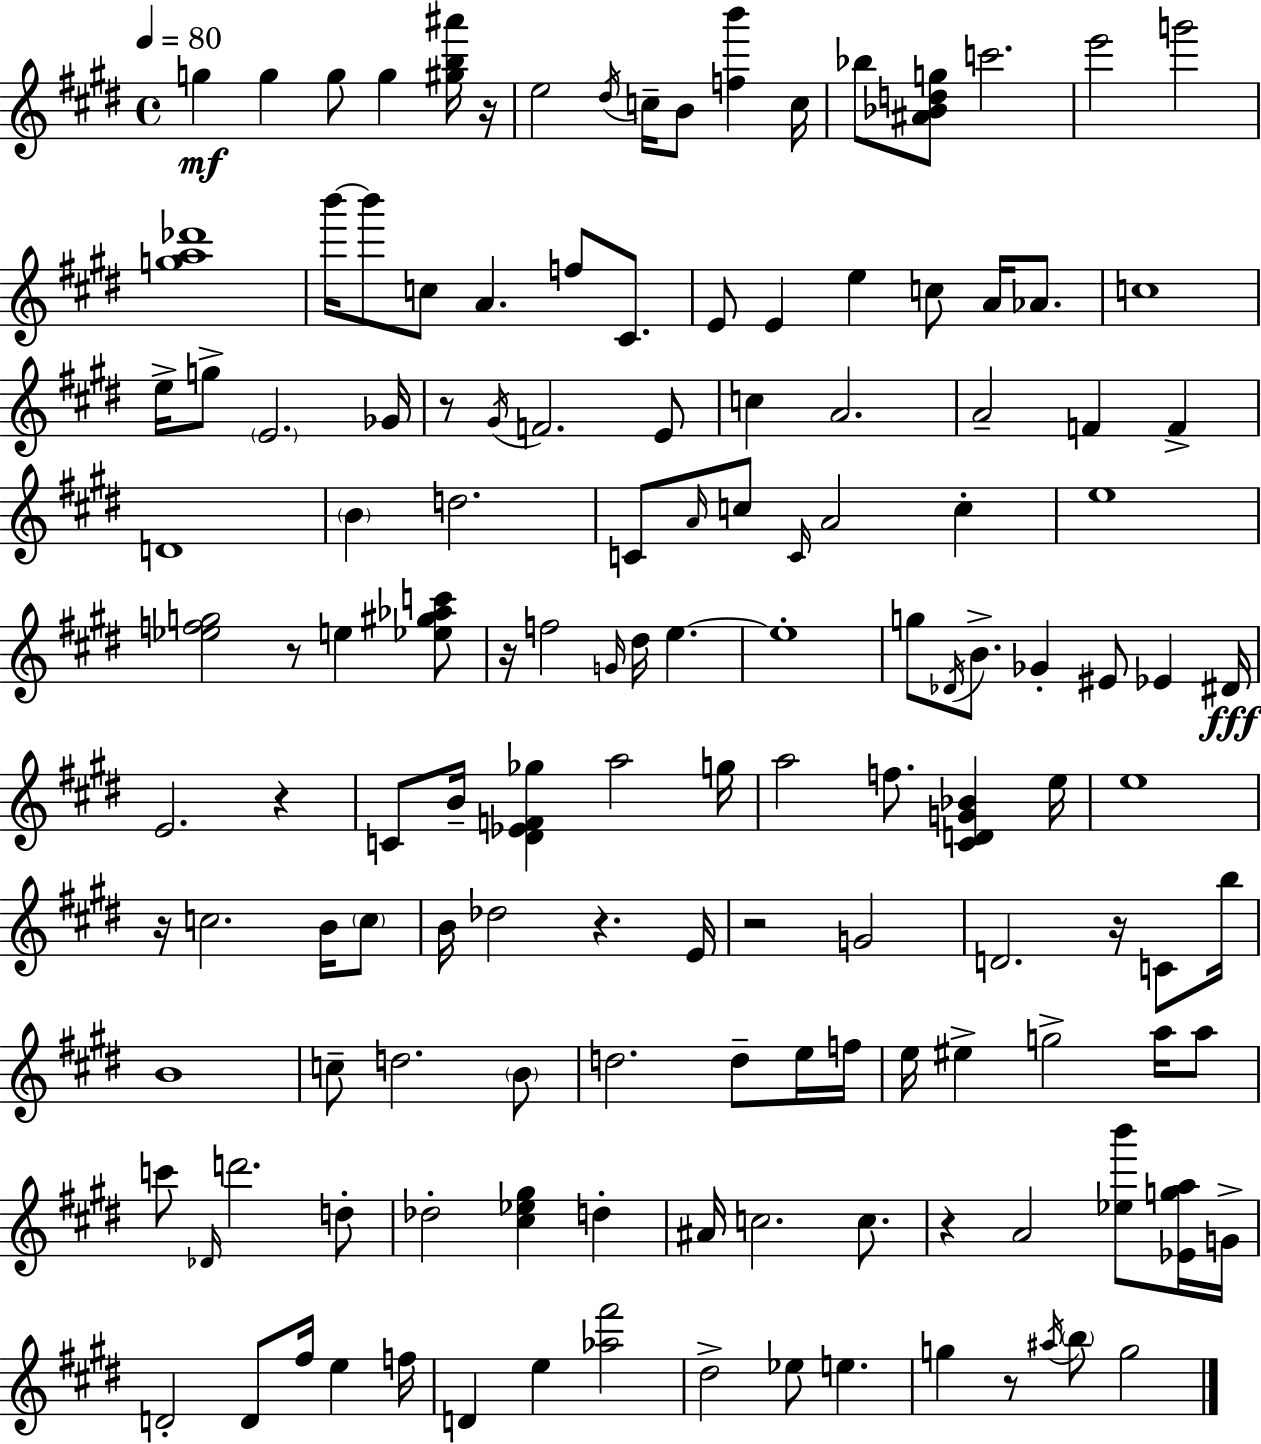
X:1
T:
M:C
L:1/8
Q:1/4=80
K:E
!mf!=g2 =g2 =g =g2 [^gb^a']/2 z/2 | e4 {/d/2} !tenuto!=c/2 B [=fb']2 =c/2 | _b [^A_B=d=g] =c'6 | e'4 =g'4 |
[=ga_d']8 | b'/2- b' =c A3 =f ^C3/2 | E E2 e2 =c A/2 _A3/2 | =c8 |
!accent!e/2 !accent!=g E6 _G/2 | z {/G/2} =F6 E | =c2 A6 | !tenuto!A4 =F2 !accent!=F2 |
=D8 | B2 =d6 | =C {A/2} =c {=C/2} A4 .=c2 | e8 |
[_e=f=g]4 z =e2 [_e^g_a=c'] | z/2 =f4 {=G/2} d/2 e3- | .e8 | =g {/_D/2} !accent!B3/2 ._G2 ^E _E2 !fff!^D/2 |
E6 z2 | =C !tenuto!B/2 [D_E=F_g]2 a4 =g/2 | a4 =f3/2 [C=D=G_B]2 e/2 | e8 |
z/2 =c6 B/2 =c | B/2 _d4 z3 E/2 | z4 =G4 | =D6 z/2 =C b/2 |
B8 | !tenuto!=c =d6 B | =d6 !tenuto!=d e/2 =f/2 | e/2 !accent!^e2 !accent!=g4 a/2 a |
=c' {_D/2} =d'6 .=d | ._d4 [c_eg]2 .=d2 | ^A/2 =c6 =c3/2 | z2 A4 [_eb'] [_E=ga]/2 !accent!=G/2 |
.=D4 =D f/2 e2 =f/2 | =D2 e2 [_af']4 | !accent!d4 _e =e3 | =g2 z {/^a/2} b =g4 |]